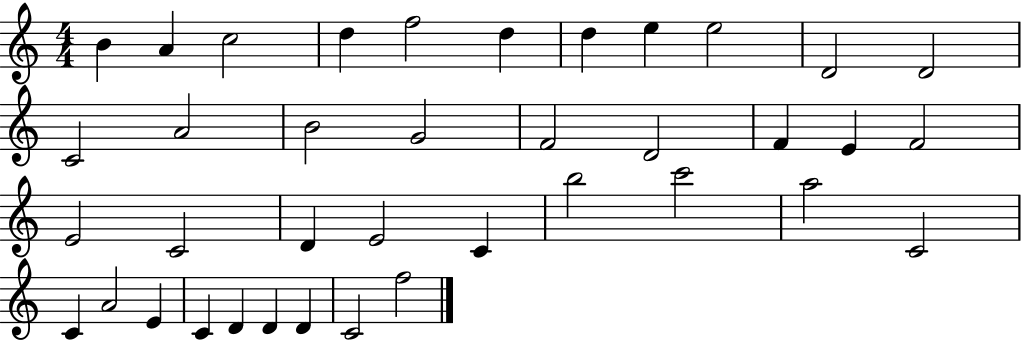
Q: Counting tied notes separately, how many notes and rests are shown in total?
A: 38